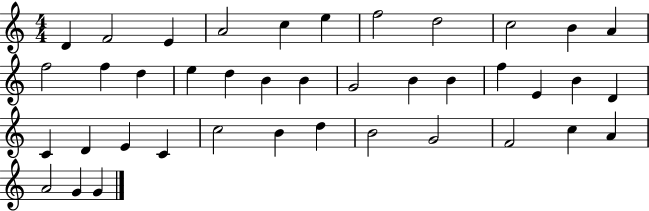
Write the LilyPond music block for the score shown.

{
  \clef treble
  \numericTimeSignature
  \time 4/4
  \key c \major
  d'4 f'2 e'4 | a'2 c''4 e''4 | f''2 d''2 | c''2 b'4 a'4 | \break f''2 f''4 d''4 | e''4 d''4 b'4 b'4 | g'2 b'4 b'4 | f''4 e'4 b'4 d'4 | \break c'4 d'4 e'4 c'4 | c''2 b'4 d''4 | b'2 g'2 | f'2 c''4 a'4 | \break a'2 g'4 g'4 | \bar "|."
}